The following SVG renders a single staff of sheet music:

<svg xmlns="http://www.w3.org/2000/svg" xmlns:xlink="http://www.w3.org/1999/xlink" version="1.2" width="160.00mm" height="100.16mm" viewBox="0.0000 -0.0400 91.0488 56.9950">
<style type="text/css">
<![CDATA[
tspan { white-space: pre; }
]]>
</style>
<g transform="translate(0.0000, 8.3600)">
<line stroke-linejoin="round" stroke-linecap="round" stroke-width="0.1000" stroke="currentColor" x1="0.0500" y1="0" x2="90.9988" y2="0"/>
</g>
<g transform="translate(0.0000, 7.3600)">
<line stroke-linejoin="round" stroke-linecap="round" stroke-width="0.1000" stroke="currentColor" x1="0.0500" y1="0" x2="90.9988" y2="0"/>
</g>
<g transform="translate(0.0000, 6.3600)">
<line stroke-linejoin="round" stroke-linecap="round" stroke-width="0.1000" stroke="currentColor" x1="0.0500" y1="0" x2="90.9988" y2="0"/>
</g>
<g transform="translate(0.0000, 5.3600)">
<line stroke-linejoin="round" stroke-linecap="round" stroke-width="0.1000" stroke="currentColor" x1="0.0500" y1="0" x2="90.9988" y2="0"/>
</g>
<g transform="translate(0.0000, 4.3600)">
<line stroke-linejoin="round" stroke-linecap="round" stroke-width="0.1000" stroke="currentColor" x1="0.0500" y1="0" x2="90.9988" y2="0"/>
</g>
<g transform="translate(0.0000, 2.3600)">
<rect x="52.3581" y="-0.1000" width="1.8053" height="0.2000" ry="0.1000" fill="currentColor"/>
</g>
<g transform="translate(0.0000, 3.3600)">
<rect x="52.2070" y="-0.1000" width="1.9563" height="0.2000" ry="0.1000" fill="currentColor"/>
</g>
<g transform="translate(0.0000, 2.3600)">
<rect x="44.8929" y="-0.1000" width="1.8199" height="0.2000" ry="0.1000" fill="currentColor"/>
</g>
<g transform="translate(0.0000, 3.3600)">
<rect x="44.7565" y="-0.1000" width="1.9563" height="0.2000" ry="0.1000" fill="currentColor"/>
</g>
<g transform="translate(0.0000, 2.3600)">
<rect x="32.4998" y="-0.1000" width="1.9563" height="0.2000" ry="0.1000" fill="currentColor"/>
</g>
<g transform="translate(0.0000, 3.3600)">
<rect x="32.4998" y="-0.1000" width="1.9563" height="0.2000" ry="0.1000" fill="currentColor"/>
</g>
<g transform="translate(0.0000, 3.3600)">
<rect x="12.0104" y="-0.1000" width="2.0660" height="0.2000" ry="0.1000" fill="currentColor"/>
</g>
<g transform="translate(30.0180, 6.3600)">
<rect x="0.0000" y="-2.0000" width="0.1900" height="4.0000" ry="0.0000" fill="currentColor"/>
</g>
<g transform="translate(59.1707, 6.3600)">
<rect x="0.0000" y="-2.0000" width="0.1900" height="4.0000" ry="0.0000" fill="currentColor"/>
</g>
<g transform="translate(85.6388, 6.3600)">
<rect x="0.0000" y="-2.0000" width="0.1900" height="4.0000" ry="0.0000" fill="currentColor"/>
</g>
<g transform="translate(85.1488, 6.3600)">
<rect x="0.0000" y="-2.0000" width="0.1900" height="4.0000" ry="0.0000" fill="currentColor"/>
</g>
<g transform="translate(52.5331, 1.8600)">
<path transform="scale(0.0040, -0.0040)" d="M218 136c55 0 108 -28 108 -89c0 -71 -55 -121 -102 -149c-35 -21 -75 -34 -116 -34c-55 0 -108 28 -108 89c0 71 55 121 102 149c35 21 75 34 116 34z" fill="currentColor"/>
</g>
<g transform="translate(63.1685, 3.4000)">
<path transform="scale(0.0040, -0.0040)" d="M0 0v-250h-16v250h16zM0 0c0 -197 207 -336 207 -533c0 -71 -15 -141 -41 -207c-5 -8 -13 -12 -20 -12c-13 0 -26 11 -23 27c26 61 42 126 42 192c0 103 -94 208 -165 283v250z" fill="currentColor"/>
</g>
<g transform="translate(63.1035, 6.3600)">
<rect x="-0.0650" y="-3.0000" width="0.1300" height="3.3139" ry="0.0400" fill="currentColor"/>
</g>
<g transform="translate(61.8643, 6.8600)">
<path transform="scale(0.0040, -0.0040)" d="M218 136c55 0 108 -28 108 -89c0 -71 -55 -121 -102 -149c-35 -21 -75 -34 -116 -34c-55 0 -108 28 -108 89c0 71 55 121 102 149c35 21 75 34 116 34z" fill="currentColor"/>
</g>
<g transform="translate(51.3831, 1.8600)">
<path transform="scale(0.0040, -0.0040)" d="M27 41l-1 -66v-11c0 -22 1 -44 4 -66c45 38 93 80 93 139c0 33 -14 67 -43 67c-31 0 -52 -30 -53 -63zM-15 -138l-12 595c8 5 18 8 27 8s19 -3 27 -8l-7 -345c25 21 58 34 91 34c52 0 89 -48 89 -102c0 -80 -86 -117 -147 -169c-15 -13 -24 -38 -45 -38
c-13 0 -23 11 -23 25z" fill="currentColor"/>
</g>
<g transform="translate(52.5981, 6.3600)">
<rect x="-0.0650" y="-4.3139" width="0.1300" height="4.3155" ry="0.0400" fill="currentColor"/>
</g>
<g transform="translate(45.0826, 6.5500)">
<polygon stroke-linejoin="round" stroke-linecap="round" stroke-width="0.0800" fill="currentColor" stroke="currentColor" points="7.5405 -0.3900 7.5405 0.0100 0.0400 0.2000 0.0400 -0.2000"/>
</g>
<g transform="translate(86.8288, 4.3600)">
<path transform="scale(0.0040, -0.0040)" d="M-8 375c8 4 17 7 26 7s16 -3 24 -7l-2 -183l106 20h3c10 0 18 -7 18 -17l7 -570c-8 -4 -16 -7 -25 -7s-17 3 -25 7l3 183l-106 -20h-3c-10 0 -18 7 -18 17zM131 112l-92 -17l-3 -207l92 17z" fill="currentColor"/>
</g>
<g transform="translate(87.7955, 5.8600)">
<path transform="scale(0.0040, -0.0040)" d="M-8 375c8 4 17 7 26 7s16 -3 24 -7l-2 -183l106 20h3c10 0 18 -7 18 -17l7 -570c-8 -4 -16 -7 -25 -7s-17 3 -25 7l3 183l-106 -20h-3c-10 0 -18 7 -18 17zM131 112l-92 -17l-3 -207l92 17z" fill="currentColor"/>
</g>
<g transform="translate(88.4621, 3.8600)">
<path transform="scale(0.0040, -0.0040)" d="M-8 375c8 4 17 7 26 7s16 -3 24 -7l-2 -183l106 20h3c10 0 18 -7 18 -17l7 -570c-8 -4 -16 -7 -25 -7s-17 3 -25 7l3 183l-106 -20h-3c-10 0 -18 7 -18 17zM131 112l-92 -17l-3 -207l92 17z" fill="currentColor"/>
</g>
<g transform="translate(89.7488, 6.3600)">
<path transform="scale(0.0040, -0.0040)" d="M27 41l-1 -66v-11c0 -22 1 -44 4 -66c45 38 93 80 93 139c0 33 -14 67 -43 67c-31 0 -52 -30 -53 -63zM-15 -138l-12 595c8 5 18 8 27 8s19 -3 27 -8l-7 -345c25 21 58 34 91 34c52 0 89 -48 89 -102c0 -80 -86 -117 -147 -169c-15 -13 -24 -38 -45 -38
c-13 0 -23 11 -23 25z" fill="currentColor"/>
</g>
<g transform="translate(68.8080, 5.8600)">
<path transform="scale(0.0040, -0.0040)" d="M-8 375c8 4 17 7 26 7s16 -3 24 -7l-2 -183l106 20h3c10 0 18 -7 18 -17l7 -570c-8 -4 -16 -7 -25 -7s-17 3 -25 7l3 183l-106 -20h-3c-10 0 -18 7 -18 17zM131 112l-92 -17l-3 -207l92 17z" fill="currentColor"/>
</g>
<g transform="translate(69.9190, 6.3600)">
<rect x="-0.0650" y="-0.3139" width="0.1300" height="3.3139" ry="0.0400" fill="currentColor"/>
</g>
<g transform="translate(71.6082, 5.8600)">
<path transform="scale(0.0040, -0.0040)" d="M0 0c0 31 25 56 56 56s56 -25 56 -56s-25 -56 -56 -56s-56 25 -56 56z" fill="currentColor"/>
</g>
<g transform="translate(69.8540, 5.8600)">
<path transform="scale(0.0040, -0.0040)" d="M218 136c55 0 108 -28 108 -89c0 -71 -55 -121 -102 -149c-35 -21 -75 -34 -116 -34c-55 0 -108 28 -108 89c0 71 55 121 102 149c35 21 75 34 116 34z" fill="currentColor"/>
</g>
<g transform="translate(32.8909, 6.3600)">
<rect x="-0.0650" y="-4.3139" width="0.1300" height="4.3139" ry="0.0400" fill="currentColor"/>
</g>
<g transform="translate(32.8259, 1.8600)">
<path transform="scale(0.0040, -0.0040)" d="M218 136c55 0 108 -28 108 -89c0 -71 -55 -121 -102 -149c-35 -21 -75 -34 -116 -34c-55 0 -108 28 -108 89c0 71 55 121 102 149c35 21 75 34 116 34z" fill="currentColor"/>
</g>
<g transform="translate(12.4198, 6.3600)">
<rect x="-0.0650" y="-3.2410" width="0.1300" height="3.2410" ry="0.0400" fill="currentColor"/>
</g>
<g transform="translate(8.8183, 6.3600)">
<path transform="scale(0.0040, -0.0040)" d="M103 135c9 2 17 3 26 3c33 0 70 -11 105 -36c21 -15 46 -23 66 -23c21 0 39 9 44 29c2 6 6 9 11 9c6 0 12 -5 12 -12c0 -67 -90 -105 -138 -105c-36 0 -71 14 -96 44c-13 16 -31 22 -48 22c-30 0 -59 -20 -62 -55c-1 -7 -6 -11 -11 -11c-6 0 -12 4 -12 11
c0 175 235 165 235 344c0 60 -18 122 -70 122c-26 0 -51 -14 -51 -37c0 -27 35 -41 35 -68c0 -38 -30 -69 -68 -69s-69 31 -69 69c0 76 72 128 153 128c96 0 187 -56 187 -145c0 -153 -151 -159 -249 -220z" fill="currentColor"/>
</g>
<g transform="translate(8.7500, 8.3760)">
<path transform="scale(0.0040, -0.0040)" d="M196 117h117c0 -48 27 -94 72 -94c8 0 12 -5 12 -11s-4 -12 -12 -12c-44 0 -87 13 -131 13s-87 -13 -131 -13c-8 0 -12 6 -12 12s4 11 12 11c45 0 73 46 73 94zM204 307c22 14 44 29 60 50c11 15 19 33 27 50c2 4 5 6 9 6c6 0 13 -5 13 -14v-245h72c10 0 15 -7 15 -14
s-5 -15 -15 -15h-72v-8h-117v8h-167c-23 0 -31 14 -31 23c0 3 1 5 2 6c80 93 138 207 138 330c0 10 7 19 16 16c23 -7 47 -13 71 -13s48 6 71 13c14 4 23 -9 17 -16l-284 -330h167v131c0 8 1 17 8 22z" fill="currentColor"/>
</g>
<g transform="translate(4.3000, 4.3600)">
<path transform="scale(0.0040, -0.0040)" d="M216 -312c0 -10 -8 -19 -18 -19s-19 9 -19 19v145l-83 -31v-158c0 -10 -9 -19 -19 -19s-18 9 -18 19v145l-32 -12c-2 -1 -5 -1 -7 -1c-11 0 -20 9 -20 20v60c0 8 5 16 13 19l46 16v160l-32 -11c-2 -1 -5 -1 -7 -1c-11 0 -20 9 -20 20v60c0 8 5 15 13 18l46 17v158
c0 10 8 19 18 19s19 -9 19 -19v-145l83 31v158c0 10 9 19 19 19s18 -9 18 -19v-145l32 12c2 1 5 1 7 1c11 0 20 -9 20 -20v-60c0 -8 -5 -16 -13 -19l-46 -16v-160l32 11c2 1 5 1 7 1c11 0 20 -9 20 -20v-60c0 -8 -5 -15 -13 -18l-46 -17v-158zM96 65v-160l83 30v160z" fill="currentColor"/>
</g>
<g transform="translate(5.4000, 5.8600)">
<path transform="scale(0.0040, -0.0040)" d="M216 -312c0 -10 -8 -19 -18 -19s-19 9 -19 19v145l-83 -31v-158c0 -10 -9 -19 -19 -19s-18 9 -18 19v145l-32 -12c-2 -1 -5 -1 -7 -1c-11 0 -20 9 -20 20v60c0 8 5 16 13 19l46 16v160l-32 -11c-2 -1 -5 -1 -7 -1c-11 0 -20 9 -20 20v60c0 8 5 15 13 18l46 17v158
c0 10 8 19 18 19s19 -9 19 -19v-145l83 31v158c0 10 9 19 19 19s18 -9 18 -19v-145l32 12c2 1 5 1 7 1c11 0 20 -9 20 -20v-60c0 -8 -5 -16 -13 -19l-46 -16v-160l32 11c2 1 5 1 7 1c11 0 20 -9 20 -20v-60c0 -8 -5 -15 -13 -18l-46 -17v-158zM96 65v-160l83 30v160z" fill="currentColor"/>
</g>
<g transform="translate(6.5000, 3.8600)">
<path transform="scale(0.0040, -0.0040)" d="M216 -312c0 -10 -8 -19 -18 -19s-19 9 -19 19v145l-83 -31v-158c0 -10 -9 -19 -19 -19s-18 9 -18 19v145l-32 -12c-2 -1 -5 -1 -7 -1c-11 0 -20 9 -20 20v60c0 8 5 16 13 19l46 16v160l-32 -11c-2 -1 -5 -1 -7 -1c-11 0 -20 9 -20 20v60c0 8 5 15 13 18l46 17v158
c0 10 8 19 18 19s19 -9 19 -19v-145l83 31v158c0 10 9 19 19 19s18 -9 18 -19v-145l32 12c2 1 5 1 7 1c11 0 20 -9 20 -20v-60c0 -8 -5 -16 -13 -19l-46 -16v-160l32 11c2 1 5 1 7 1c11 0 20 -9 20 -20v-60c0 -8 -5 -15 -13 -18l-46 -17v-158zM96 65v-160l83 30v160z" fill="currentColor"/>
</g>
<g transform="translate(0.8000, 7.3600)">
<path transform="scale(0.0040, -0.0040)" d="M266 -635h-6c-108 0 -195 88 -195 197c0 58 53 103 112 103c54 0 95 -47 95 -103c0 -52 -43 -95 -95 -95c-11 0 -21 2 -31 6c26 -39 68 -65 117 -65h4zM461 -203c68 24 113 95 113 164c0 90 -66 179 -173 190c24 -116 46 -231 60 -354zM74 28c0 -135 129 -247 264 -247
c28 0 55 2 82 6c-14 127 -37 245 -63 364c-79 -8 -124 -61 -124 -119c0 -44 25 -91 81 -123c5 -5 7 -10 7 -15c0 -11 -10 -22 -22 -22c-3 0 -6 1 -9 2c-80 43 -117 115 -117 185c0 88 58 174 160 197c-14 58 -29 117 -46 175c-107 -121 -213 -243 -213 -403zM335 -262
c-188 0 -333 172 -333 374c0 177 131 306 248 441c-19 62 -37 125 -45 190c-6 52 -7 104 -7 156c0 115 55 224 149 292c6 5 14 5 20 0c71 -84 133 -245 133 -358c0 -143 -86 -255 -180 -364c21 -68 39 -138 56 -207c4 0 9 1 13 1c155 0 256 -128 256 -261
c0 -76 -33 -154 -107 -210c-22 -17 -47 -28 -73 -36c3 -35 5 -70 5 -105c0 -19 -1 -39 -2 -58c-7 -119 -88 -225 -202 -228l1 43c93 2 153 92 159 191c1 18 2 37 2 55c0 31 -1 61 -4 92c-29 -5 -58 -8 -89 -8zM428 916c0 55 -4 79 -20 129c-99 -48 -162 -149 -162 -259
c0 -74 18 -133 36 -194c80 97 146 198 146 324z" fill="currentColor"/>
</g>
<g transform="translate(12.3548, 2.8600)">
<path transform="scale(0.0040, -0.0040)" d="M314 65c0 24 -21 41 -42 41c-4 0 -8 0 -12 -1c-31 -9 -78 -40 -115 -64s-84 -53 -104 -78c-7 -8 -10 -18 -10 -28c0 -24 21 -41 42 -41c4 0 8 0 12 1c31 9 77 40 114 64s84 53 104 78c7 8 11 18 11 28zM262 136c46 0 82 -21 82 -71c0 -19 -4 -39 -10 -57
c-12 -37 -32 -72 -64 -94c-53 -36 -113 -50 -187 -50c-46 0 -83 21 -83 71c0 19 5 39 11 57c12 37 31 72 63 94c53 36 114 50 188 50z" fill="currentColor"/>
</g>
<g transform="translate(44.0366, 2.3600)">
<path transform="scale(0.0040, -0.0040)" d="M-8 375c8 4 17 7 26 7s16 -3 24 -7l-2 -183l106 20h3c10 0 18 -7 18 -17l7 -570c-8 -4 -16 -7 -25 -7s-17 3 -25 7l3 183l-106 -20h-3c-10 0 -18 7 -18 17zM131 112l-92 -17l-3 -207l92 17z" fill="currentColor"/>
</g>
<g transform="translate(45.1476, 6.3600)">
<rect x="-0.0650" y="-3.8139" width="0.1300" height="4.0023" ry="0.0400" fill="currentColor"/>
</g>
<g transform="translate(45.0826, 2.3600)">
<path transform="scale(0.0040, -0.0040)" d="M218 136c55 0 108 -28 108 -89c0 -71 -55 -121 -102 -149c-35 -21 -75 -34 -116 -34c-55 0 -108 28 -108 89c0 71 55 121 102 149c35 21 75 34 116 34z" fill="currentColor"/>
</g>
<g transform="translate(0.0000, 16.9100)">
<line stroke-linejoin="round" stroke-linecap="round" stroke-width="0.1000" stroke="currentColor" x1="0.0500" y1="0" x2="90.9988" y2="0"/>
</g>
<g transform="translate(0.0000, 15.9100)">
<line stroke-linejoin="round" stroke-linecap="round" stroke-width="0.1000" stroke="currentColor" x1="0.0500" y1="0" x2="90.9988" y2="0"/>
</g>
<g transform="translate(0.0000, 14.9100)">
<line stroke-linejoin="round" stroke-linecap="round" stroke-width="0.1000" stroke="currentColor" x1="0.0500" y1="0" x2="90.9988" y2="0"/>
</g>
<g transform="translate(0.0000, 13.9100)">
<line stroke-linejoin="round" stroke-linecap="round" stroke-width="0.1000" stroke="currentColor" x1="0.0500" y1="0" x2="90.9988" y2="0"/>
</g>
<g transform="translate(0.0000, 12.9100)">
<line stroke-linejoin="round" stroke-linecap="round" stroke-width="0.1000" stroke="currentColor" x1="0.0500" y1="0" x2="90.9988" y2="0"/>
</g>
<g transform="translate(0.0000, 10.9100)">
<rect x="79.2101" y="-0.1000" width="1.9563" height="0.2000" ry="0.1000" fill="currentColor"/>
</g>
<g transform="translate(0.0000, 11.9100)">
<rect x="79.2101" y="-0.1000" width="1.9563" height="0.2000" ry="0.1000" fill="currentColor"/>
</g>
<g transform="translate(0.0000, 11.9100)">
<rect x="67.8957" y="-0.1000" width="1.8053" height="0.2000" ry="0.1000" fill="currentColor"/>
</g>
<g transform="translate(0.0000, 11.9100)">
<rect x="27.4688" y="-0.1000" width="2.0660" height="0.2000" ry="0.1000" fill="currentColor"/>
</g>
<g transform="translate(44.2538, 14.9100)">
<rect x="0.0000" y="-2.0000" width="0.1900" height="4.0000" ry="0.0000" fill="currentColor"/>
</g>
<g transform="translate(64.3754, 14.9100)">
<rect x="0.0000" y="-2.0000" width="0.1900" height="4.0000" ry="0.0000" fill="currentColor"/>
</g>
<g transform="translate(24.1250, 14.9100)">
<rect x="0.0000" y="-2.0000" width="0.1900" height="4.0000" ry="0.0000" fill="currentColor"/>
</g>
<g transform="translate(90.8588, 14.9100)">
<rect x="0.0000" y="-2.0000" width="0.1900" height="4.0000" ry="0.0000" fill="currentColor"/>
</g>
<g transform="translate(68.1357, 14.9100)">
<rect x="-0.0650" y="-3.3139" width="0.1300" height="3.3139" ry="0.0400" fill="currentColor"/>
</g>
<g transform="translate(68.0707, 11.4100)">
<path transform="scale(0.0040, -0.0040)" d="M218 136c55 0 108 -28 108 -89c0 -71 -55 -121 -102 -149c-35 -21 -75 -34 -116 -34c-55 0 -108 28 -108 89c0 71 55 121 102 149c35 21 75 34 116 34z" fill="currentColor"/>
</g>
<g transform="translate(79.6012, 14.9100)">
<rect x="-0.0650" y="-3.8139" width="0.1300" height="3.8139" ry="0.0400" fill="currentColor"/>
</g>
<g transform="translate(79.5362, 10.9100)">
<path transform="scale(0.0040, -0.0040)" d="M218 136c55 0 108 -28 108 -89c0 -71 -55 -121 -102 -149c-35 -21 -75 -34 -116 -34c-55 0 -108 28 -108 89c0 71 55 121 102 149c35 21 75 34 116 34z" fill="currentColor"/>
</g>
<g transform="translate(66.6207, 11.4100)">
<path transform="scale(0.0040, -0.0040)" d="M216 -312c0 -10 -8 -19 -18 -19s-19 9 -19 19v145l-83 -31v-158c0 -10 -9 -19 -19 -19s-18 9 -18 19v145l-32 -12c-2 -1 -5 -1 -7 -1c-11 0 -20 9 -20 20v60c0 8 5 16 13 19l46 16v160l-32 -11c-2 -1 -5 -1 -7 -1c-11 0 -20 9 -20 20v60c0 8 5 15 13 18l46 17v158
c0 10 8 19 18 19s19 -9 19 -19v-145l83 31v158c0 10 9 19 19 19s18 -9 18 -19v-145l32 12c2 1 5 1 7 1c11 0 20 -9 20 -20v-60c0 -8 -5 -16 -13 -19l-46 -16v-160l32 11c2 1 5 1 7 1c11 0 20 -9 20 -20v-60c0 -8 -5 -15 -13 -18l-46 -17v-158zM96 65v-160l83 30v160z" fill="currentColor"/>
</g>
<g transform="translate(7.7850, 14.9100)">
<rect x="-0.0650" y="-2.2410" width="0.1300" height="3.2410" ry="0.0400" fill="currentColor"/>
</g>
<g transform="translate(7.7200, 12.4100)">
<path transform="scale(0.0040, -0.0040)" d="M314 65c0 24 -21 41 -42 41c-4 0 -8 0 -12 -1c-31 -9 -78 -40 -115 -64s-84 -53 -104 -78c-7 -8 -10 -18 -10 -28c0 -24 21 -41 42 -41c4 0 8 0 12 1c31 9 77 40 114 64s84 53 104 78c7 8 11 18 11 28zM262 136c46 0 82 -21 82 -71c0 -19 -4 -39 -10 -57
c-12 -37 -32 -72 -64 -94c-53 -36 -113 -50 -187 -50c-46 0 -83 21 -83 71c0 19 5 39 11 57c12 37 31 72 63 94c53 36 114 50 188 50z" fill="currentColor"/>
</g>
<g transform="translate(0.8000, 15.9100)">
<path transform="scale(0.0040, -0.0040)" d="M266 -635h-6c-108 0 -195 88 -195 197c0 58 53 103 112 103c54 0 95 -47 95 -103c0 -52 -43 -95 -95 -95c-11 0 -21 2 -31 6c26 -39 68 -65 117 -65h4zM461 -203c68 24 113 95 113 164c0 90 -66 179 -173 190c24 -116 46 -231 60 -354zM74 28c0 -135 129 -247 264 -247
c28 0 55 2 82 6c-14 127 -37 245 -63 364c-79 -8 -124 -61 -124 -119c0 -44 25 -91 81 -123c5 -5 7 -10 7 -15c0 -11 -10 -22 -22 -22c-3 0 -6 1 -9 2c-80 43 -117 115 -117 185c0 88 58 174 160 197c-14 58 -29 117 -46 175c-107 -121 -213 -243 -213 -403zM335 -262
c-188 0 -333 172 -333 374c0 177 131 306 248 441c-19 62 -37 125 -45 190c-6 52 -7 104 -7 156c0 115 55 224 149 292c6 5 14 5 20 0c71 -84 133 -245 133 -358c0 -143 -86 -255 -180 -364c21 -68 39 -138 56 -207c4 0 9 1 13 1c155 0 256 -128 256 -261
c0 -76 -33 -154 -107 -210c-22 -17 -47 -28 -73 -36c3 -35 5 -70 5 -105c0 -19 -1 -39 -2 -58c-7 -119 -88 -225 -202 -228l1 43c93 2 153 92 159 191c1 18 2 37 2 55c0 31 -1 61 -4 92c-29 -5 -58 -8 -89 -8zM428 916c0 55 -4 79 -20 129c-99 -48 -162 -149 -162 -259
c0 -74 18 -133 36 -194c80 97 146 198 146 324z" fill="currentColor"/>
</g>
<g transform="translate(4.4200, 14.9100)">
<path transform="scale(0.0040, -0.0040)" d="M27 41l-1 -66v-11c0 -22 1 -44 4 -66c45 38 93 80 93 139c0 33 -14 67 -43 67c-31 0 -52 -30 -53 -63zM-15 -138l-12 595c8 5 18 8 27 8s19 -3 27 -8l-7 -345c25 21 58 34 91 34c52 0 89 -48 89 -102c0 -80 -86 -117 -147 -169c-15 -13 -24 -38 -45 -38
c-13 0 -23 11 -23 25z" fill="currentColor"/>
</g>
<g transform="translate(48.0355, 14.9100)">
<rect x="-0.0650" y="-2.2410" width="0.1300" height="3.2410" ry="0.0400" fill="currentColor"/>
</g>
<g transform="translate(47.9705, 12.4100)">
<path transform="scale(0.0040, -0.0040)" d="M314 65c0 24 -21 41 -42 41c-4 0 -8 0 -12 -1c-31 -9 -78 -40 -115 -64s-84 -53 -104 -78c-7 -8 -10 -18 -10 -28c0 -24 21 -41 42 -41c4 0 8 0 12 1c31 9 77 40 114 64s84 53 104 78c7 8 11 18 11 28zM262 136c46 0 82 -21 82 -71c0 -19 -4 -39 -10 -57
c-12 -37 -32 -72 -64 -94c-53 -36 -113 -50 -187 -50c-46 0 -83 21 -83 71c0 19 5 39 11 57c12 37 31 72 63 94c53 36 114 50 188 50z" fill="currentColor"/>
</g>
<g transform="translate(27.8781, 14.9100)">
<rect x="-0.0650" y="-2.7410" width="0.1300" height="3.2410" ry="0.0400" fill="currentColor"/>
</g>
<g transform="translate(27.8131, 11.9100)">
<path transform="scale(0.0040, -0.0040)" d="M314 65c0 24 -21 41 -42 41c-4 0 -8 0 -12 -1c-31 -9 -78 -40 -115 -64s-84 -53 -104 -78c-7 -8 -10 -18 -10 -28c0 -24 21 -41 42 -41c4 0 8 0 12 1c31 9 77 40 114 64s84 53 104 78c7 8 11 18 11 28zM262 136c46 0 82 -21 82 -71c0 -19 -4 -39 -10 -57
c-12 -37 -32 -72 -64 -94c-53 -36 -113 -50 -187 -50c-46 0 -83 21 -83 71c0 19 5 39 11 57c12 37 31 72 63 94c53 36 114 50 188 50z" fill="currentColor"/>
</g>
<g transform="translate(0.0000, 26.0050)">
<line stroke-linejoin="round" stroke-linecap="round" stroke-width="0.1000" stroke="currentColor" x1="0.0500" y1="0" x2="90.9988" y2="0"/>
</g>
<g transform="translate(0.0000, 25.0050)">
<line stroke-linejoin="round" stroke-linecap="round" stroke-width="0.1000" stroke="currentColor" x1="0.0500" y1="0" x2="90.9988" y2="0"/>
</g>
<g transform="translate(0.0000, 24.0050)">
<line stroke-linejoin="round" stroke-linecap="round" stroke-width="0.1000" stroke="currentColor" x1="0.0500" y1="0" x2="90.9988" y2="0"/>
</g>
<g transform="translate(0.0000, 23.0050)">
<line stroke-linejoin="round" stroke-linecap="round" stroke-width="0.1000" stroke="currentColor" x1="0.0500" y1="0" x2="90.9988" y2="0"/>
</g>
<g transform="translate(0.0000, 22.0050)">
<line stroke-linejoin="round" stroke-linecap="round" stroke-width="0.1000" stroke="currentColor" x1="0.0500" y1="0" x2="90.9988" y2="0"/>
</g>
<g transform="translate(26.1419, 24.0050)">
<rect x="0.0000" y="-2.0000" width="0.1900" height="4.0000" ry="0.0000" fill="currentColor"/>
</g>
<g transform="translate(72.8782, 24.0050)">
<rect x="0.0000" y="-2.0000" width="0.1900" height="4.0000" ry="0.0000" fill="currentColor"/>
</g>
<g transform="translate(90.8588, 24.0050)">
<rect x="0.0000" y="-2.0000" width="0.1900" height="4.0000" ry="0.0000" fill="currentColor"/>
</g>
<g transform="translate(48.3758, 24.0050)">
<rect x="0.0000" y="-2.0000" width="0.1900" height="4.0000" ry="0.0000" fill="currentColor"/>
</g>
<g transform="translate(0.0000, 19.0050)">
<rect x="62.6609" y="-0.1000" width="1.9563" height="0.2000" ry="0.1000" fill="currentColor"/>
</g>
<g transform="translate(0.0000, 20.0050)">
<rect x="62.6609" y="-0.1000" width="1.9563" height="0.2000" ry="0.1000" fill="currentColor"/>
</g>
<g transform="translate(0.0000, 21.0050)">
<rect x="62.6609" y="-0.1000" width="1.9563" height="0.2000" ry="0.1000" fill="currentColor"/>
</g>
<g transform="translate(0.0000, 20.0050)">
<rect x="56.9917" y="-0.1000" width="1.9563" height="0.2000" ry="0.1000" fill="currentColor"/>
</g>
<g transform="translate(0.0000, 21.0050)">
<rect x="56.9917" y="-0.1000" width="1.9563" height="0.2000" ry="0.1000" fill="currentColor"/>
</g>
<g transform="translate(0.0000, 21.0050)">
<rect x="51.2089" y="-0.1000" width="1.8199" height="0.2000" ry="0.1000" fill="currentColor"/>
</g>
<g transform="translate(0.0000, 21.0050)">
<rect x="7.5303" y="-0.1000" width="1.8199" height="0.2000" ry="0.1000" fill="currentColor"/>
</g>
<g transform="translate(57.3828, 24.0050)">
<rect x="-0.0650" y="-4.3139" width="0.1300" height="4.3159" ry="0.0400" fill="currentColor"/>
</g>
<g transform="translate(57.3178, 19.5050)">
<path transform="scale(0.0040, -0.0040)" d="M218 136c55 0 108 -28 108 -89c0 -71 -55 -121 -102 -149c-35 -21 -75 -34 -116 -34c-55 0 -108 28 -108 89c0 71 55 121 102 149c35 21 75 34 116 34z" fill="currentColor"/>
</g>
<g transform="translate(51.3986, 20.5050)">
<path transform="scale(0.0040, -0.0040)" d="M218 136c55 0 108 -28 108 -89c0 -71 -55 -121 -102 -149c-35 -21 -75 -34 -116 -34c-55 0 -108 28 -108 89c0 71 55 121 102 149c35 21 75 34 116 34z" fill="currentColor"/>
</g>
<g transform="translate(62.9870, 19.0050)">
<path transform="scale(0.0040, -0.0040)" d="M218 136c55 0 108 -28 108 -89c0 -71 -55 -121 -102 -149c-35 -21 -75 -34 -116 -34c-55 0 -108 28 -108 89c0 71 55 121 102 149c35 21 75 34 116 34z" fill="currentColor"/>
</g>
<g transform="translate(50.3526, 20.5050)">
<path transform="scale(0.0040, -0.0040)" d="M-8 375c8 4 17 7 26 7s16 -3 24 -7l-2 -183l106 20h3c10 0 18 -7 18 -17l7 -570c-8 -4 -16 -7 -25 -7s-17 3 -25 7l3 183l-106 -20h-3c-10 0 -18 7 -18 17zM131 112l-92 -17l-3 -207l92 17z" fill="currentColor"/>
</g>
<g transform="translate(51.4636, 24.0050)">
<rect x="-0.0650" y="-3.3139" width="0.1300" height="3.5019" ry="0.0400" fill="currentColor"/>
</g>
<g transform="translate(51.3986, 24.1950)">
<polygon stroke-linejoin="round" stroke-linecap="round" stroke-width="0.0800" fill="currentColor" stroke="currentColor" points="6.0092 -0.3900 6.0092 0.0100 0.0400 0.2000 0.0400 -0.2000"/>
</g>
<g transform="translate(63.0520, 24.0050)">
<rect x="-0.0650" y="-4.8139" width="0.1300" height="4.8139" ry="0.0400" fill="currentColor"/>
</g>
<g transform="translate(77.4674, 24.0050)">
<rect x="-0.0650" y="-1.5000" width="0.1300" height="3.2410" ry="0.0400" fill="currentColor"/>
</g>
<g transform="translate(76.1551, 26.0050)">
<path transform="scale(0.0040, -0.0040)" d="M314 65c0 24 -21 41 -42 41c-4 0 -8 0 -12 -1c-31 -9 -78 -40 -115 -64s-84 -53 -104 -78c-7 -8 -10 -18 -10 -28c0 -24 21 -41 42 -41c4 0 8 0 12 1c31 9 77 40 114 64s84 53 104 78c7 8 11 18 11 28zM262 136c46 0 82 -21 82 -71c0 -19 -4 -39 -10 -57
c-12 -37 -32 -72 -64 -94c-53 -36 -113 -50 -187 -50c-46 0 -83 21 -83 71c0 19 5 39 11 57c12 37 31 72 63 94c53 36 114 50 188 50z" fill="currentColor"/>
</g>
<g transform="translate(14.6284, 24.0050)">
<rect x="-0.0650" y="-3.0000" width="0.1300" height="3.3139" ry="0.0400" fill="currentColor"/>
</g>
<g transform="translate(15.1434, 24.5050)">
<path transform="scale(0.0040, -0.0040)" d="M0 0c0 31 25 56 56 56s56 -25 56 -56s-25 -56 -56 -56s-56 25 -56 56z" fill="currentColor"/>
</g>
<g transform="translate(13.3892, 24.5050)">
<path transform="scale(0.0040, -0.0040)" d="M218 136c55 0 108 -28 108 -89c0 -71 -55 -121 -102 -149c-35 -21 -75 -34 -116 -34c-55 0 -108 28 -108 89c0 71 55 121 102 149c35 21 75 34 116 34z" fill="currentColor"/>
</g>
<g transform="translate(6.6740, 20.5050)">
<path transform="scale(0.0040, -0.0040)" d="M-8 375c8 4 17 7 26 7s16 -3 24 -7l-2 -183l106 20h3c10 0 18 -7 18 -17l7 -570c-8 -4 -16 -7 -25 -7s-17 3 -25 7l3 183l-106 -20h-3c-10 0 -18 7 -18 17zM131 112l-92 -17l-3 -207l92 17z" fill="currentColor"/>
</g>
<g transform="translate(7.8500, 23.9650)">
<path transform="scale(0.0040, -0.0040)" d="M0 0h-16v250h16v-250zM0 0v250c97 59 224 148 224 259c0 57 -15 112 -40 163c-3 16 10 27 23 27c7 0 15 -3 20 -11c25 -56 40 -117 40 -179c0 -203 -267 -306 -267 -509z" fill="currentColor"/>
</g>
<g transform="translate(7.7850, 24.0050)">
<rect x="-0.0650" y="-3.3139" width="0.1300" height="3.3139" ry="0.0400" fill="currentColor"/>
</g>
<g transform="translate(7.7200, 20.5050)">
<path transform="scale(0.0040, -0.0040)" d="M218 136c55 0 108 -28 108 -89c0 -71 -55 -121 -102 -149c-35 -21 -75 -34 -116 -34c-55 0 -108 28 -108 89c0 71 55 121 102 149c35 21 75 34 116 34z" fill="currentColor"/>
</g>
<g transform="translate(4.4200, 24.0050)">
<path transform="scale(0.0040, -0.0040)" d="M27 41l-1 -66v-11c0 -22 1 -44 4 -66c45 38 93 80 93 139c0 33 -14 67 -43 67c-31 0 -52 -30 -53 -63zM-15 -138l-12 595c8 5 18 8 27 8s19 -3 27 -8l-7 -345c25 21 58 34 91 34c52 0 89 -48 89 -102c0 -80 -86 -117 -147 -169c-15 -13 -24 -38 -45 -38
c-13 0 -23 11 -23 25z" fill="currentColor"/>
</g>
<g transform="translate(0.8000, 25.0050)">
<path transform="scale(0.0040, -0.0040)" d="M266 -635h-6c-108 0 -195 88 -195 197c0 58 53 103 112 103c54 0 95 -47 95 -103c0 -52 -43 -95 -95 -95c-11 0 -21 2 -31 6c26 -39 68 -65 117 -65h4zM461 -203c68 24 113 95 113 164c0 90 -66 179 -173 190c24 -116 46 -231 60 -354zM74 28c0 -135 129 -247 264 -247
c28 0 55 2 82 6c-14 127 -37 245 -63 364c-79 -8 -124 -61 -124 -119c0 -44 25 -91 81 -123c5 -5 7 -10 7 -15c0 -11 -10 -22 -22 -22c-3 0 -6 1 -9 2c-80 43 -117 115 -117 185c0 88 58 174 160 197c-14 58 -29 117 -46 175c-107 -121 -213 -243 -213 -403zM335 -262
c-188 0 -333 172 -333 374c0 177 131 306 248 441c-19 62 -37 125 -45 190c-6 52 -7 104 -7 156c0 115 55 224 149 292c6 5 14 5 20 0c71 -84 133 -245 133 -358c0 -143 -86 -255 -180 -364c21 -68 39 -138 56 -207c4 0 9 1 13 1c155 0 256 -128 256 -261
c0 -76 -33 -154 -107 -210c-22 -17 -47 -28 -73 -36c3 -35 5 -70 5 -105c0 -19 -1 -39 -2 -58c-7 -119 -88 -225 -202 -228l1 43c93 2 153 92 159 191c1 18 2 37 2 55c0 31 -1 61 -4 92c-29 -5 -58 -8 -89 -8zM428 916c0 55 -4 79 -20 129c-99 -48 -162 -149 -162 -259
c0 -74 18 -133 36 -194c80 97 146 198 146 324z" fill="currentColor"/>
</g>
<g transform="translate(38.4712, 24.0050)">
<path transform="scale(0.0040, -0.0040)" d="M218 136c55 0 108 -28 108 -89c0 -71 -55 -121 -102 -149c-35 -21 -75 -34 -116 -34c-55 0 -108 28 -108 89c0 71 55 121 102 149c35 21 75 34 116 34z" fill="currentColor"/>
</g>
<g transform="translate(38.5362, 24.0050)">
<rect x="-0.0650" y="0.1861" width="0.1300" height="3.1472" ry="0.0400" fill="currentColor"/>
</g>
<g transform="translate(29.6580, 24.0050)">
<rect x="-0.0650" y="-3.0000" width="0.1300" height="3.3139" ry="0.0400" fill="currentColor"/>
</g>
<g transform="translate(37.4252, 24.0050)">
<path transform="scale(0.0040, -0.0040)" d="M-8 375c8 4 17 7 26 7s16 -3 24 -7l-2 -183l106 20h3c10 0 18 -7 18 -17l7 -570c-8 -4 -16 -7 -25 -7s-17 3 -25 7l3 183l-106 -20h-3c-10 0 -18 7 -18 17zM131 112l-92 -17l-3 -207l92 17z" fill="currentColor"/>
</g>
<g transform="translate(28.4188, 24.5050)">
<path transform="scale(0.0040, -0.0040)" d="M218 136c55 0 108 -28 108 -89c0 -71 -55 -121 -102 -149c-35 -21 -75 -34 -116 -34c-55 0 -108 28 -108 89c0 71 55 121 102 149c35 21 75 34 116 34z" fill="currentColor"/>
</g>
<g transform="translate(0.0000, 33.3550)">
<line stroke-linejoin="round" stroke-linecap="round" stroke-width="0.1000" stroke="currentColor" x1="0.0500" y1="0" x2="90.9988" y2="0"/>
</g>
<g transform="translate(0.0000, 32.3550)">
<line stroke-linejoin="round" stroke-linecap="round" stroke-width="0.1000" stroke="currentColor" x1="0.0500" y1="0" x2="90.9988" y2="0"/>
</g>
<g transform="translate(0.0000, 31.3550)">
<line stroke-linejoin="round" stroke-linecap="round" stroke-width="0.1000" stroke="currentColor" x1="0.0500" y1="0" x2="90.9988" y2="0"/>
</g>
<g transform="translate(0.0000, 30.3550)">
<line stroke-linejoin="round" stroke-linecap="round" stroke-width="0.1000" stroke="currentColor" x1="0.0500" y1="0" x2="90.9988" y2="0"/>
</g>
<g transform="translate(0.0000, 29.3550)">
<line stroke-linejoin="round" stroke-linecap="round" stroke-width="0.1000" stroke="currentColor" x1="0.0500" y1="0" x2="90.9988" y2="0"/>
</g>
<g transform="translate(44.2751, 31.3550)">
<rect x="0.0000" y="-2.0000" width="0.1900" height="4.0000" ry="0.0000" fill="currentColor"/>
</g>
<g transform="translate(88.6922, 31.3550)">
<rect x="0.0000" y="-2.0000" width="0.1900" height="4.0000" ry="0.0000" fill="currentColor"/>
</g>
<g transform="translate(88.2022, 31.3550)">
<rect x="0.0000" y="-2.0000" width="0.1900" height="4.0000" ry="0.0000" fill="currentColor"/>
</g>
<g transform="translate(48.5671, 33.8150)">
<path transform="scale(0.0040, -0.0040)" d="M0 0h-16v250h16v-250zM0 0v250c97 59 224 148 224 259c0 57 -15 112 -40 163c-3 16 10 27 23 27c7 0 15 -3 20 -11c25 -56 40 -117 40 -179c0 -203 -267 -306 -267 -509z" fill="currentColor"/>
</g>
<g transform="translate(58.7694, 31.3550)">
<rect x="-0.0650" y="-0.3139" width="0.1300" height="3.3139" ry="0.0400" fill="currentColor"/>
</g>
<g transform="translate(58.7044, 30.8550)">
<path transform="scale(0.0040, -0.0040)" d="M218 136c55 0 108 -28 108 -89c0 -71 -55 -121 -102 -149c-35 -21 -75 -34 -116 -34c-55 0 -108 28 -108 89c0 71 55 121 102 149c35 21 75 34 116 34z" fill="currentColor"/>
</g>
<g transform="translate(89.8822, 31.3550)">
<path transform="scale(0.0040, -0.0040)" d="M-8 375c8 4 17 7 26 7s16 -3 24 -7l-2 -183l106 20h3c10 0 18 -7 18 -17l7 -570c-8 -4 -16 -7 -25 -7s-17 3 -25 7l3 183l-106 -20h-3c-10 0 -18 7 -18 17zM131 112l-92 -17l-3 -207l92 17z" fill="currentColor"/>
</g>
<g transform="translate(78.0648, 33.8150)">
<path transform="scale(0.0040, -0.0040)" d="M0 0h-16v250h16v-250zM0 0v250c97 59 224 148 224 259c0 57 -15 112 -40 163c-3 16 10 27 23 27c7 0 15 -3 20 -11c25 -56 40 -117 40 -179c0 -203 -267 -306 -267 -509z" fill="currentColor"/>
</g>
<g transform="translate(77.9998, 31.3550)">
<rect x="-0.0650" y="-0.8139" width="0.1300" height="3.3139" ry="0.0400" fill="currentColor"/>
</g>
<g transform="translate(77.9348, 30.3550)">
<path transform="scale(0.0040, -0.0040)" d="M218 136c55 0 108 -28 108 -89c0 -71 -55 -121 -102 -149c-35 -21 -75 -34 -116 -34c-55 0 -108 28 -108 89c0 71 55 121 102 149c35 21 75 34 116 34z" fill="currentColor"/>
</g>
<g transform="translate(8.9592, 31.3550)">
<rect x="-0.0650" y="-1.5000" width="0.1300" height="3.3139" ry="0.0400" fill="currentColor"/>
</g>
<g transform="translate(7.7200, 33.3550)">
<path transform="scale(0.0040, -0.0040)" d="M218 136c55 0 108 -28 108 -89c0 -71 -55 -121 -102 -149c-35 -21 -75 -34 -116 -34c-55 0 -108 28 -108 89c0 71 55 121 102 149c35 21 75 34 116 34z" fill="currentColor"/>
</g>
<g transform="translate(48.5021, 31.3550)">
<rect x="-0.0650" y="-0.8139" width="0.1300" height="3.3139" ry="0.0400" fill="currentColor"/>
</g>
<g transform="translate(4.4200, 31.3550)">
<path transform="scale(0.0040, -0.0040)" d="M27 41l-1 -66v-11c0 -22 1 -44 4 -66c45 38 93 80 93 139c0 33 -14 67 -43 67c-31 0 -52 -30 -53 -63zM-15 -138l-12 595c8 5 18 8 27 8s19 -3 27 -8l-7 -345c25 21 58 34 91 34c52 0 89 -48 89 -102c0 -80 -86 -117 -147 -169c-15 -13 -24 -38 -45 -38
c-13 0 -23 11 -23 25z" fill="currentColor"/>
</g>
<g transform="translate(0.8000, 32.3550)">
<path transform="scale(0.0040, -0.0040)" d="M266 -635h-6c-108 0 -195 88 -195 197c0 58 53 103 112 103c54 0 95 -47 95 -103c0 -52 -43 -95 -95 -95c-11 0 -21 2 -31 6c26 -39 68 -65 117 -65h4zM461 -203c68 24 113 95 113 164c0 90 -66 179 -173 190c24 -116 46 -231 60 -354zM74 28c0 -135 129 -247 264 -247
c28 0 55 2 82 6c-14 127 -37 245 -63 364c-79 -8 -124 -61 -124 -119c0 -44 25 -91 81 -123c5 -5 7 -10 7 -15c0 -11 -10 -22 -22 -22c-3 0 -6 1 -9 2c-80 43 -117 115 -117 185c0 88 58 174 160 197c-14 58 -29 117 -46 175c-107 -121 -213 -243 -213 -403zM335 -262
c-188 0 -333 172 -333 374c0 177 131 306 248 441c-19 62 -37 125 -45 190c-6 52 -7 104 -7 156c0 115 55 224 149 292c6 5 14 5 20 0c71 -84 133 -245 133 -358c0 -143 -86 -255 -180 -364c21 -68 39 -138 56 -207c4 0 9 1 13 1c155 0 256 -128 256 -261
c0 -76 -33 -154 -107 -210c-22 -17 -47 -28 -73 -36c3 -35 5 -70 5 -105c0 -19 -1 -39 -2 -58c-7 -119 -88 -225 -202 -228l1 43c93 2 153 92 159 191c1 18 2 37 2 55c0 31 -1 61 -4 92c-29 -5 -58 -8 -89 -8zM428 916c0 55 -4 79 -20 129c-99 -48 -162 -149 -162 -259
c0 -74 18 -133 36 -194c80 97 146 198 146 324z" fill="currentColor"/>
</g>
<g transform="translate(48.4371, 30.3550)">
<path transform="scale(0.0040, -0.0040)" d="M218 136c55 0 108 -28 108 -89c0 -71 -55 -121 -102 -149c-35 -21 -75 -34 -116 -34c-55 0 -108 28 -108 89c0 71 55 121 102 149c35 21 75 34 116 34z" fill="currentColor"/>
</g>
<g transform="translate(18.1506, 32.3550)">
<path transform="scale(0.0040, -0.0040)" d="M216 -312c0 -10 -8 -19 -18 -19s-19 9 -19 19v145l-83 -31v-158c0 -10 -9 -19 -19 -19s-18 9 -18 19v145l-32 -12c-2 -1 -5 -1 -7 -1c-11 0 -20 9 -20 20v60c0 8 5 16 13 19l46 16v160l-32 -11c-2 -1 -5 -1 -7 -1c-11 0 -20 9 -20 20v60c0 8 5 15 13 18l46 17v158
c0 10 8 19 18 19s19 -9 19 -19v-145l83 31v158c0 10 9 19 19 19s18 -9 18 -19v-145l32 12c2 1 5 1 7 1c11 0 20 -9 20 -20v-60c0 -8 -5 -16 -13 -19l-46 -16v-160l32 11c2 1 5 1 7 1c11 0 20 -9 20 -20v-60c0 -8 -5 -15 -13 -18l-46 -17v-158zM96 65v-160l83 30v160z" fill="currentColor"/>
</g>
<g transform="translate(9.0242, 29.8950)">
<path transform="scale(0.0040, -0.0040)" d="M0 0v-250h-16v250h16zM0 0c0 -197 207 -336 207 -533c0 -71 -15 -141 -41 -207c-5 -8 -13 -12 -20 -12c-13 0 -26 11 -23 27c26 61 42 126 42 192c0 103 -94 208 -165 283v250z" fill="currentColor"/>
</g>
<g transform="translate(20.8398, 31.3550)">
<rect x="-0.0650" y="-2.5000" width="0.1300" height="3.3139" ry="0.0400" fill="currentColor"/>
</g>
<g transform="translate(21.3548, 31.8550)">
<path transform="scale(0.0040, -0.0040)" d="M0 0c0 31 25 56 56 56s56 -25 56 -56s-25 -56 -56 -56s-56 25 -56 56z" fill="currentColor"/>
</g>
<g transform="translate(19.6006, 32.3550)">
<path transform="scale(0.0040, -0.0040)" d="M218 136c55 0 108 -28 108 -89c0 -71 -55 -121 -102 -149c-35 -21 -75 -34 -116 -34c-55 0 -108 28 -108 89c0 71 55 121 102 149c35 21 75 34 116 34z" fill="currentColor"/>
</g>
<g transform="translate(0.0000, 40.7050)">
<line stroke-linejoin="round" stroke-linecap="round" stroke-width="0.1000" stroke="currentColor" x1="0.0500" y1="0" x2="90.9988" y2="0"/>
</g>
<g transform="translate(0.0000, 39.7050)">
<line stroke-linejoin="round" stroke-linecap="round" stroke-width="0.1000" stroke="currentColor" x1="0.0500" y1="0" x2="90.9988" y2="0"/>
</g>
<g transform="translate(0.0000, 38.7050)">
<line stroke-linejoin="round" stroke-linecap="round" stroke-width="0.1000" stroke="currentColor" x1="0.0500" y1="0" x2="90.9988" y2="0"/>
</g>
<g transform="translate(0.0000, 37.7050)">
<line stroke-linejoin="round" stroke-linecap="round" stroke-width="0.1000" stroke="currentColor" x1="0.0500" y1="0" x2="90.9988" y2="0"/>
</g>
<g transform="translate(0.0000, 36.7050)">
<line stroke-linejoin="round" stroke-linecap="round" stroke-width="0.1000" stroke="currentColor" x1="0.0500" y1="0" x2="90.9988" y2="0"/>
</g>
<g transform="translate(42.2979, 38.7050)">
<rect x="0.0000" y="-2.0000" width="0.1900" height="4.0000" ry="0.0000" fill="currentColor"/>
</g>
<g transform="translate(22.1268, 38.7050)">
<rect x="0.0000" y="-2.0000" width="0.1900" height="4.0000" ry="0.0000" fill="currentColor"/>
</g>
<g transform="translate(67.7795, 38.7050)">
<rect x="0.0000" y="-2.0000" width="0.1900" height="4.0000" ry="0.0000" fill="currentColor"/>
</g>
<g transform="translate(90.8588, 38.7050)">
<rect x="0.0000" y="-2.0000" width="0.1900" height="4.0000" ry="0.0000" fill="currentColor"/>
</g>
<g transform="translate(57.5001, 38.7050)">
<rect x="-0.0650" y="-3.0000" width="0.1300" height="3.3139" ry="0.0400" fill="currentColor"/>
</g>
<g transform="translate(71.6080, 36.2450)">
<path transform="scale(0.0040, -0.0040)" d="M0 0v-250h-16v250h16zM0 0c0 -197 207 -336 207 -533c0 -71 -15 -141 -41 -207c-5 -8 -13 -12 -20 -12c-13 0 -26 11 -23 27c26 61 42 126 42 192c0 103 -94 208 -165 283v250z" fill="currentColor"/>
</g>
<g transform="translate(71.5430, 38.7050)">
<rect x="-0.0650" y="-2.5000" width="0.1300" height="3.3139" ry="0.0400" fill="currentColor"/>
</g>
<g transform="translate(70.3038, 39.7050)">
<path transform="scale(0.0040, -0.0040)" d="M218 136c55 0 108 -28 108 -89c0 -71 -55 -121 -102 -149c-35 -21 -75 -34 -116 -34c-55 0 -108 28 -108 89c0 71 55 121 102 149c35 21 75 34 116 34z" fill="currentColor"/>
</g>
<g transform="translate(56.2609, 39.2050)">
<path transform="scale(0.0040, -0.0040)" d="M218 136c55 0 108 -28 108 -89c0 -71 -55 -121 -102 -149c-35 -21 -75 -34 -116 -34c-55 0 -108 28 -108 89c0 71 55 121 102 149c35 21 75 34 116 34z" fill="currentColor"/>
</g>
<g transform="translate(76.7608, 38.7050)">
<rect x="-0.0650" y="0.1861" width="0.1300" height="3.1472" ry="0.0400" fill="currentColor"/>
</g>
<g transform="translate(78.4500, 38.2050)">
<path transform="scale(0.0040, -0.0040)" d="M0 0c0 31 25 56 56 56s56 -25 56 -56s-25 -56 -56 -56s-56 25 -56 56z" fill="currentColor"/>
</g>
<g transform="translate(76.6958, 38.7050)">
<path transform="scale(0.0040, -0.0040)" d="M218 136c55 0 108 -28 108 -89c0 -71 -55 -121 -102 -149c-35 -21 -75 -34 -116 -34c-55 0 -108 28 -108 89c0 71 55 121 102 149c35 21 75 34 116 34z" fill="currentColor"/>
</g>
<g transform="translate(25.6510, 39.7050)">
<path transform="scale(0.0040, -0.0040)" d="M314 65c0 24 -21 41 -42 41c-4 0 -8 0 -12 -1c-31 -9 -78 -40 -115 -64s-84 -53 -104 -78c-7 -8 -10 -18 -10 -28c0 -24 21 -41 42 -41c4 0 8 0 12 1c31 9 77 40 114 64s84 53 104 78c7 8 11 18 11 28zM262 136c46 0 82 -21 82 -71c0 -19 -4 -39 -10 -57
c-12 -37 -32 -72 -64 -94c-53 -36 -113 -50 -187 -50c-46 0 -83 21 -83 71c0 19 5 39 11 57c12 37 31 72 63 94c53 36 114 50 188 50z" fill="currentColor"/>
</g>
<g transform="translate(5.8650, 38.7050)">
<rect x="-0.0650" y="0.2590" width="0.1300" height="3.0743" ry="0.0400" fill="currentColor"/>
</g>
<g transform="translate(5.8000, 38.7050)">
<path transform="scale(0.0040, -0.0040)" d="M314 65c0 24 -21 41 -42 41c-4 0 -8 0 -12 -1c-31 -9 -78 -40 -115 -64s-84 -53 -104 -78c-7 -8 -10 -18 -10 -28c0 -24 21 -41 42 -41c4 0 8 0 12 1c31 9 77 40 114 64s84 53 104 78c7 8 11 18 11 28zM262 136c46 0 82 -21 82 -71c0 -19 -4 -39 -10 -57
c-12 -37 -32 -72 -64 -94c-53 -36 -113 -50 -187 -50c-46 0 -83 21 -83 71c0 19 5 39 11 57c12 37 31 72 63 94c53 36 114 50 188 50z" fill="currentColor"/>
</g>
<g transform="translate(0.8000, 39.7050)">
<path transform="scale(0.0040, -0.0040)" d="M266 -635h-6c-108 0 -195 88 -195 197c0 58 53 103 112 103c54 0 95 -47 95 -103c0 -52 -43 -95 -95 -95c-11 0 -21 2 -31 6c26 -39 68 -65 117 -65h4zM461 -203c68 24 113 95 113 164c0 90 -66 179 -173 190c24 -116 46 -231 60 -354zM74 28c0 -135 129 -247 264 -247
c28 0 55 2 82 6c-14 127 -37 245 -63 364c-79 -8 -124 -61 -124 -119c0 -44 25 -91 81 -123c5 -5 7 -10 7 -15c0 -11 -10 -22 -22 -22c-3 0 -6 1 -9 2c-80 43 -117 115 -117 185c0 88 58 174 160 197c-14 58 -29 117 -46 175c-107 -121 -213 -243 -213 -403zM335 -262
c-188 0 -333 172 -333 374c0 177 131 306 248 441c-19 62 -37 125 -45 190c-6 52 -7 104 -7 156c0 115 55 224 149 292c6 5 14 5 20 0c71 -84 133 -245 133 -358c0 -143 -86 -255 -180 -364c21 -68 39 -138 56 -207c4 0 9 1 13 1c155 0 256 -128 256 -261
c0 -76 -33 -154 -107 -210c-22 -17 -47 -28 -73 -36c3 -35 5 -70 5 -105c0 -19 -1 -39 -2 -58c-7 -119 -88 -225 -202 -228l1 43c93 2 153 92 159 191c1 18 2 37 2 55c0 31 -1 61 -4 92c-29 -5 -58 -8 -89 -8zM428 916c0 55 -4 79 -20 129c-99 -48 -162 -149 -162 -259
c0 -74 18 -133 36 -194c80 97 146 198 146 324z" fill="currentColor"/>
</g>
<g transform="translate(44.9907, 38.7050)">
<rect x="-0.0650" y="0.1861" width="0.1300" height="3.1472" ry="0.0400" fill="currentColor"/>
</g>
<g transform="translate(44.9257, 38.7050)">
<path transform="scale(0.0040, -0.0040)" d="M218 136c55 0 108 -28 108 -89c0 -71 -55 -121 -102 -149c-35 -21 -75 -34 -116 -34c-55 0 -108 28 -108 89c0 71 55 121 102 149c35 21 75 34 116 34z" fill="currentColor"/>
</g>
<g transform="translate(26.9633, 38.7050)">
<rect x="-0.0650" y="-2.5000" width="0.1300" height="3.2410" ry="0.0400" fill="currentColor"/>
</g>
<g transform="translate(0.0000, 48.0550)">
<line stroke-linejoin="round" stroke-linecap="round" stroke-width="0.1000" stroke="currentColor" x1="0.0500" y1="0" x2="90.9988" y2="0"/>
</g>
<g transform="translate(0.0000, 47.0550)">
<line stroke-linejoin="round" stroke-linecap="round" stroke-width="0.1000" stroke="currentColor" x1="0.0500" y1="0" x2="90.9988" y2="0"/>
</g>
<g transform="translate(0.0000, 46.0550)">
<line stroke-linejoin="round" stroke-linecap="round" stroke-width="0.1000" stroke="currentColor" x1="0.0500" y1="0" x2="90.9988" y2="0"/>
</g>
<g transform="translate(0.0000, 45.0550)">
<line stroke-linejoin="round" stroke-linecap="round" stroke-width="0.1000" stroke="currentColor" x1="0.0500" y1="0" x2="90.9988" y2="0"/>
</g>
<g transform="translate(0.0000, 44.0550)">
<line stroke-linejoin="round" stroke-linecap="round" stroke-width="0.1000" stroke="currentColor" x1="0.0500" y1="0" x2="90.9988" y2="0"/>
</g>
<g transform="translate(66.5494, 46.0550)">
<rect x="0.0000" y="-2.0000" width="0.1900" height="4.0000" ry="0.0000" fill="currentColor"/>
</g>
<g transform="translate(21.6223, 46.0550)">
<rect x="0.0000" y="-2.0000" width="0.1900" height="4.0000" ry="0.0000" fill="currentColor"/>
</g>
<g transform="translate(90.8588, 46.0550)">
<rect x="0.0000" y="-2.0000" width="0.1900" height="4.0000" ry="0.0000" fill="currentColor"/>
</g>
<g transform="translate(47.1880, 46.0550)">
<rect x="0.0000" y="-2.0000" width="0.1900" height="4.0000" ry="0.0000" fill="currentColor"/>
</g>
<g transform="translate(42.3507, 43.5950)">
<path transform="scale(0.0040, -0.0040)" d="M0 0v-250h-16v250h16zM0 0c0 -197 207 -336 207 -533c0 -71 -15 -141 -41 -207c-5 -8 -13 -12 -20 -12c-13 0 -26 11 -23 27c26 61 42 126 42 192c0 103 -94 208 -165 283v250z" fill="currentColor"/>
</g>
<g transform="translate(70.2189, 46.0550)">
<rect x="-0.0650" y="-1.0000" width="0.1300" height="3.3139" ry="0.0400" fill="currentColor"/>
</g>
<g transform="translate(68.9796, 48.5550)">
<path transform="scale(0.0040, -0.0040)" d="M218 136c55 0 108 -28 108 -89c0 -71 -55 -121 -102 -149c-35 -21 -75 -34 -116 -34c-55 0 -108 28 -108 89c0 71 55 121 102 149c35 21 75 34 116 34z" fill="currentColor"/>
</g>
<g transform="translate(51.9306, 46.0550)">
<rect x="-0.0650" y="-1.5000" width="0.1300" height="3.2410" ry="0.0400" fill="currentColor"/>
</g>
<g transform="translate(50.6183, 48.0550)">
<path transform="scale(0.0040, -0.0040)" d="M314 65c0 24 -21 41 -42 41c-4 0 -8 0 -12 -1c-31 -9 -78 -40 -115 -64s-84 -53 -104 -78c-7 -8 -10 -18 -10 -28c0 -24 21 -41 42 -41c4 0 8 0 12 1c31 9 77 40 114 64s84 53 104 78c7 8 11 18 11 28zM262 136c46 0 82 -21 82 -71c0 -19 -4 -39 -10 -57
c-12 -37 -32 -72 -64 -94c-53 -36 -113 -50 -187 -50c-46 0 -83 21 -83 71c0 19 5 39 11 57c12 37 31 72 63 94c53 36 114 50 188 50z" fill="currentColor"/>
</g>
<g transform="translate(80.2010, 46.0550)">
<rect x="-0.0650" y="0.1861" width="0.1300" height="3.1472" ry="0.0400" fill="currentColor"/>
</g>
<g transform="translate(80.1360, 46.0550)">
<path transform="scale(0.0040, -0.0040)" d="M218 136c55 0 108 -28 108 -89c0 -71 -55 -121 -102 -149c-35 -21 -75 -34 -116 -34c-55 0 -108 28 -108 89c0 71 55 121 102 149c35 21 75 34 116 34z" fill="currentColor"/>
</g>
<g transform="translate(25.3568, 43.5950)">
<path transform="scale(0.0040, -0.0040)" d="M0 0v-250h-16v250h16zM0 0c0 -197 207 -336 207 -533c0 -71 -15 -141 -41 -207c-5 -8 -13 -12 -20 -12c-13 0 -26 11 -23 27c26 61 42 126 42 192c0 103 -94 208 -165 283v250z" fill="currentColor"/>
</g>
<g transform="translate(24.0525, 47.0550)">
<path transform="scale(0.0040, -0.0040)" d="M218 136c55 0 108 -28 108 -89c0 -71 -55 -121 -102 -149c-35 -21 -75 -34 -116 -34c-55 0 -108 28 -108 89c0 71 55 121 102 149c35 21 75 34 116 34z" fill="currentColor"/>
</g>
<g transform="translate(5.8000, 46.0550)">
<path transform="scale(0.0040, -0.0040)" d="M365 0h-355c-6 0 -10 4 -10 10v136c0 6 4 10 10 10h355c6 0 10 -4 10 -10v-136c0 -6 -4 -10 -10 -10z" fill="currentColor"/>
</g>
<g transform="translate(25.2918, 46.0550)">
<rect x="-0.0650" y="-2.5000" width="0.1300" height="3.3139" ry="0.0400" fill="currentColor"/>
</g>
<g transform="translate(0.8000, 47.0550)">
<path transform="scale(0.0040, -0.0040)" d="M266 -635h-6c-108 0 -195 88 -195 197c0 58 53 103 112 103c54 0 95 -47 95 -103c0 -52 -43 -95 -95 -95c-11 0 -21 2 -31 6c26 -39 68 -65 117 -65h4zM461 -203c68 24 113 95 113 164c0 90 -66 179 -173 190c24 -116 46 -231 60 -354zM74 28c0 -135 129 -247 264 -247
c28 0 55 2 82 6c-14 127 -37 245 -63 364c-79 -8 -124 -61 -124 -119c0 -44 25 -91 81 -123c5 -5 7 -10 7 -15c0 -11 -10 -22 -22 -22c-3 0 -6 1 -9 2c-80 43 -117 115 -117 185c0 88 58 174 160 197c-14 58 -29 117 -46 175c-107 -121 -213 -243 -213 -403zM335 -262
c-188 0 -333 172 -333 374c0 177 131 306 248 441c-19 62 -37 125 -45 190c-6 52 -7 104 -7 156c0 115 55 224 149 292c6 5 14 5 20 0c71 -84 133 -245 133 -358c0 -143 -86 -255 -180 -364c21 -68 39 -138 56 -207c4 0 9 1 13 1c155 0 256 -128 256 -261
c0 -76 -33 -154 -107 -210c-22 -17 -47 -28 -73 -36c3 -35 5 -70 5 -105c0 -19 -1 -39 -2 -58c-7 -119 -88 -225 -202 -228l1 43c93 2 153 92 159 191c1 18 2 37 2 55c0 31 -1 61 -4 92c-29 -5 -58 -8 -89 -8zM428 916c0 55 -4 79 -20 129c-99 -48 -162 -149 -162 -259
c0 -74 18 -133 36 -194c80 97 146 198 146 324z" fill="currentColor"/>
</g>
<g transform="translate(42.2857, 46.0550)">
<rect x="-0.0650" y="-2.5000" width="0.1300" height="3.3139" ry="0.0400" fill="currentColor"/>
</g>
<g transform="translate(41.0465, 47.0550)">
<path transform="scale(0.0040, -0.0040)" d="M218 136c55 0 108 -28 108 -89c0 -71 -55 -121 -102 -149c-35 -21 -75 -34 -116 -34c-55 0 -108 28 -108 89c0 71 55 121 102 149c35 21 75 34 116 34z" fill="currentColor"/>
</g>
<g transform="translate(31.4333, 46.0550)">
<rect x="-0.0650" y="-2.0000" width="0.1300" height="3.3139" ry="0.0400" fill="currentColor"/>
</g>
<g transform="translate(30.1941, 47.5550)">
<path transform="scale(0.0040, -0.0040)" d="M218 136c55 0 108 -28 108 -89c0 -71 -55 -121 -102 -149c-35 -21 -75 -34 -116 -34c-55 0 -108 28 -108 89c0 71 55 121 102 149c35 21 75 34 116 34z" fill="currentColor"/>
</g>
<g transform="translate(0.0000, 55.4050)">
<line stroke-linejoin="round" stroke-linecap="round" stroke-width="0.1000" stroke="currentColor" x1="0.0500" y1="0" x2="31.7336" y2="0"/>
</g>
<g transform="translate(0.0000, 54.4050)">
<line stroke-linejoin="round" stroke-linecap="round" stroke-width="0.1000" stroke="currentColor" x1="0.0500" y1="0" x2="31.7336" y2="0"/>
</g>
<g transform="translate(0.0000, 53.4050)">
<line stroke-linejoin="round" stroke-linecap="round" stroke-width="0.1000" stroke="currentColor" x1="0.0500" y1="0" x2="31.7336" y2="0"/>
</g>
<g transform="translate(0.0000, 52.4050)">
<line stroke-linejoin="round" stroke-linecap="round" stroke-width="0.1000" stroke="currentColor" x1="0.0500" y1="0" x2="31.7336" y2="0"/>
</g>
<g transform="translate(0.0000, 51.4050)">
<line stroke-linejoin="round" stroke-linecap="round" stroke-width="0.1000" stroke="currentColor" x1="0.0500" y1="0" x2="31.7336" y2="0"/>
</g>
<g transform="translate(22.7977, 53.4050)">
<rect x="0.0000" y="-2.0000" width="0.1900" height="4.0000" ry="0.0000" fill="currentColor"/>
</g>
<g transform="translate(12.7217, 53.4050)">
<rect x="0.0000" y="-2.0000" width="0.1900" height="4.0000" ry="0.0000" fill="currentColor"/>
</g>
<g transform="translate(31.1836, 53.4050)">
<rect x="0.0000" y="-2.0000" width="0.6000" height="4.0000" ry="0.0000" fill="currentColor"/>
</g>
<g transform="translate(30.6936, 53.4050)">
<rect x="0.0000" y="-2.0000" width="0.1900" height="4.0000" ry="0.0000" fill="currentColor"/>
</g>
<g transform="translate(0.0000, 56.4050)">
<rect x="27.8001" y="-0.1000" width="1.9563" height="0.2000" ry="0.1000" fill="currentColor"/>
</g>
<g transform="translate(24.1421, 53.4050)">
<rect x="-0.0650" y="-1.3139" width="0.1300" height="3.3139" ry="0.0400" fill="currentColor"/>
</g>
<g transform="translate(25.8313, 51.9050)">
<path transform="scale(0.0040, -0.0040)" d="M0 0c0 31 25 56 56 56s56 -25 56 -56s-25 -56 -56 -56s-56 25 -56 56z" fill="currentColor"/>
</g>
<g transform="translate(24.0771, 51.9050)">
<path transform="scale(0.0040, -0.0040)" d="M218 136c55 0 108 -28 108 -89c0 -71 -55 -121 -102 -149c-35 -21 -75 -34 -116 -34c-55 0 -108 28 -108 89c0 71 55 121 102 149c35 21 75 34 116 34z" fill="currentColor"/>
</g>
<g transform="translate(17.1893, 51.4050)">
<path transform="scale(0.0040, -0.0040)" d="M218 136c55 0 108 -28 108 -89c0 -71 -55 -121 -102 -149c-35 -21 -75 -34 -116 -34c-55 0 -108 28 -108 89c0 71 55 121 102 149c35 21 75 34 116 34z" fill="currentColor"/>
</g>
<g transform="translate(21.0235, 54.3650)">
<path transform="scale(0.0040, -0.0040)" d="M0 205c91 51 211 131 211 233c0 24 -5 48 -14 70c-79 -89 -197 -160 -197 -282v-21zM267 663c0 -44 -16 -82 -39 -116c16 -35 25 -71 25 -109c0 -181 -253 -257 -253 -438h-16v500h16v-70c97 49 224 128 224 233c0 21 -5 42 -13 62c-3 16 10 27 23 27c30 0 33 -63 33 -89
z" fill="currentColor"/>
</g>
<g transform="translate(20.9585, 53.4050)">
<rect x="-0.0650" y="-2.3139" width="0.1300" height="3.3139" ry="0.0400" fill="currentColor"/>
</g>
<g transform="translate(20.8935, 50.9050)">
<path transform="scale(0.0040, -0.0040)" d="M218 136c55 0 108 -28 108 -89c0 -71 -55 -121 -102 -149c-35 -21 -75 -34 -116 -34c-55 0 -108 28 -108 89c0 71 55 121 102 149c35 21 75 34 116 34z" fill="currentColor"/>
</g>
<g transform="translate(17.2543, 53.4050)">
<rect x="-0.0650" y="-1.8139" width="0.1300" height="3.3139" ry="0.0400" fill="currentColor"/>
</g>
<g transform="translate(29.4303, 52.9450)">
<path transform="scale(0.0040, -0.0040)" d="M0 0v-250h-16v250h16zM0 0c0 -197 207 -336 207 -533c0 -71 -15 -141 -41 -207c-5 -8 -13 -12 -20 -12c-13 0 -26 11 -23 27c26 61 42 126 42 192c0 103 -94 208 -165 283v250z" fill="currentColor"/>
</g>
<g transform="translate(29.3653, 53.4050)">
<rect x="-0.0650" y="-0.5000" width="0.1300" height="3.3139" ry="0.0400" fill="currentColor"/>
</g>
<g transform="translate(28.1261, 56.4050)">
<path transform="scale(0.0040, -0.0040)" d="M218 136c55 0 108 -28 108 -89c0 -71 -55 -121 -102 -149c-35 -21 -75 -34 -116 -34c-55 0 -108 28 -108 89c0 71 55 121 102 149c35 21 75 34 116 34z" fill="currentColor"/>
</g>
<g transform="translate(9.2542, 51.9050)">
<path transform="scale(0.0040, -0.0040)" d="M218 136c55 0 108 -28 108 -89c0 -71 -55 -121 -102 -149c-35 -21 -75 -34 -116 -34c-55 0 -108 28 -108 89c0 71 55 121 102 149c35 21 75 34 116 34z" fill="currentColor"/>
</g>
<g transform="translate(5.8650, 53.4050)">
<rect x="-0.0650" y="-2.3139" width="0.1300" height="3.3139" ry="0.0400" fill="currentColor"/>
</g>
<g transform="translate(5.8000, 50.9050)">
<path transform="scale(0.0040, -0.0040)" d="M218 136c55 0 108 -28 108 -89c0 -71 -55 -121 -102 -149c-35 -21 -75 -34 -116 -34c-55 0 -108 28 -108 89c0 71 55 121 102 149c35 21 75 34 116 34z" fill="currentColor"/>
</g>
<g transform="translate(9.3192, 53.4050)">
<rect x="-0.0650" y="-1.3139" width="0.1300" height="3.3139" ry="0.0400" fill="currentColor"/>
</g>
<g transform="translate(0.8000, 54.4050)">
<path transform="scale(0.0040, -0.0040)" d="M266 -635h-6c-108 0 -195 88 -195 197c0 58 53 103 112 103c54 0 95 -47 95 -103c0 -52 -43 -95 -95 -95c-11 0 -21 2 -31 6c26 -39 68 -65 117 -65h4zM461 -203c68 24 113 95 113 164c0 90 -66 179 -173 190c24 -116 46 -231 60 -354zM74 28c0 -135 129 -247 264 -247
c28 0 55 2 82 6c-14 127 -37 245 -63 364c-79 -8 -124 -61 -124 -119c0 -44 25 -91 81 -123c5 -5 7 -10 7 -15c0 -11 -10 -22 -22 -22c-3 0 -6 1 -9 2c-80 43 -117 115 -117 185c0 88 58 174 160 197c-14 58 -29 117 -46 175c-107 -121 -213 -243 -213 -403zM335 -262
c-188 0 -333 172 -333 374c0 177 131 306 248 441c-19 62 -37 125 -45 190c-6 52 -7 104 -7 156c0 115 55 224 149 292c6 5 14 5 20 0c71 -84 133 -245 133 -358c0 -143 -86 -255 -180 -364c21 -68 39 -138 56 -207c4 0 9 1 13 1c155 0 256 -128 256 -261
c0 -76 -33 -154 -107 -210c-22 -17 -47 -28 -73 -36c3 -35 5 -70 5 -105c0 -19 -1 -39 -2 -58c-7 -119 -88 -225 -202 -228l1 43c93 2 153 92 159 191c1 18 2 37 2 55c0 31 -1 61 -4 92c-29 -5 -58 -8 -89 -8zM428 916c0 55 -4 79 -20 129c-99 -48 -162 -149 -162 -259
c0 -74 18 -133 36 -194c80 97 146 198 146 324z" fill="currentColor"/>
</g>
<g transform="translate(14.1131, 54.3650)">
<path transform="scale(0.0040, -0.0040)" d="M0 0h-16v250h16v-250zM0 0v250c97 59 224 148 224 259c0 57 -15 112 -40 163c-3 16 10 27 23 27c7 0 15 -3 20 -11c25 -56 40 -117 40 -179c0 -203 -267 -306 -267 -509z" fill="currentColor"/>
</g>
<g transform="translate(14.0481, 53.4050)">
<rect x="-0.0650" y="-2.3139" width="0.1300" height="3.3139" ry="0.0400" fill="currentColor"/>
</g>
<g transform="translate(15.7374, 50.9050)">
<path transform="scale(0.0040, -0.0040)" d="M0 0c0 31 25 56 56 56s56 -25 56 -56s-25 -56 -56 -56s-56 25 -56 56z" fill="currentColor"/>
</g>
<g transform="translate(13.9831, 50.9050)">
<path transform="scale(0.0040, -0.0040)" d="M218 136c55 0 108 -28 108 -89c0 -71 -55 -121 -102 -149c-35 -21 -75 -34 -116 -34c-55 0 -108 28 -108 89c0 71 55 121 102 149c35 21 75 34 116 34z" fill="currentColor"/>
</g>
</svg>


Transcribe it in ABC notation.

X:1
T:
M:2/4
L:1/8
K:A
b4 | d'2 =c' _d' | A =c3 ||
K:Dm
g4 | a4 | g4 | ^b2 c'2 |
=b A3 | A2 =B2 | =b d' e'2 | E4 |
E ^G3 | d c2 d ||
K:C
B4 | G4 | B2 A2 | G B3 |
z4 | G F2 G | E4 | D2 B2 |
g2 e2 | g3/2 f2 g/2 | e3 C |]